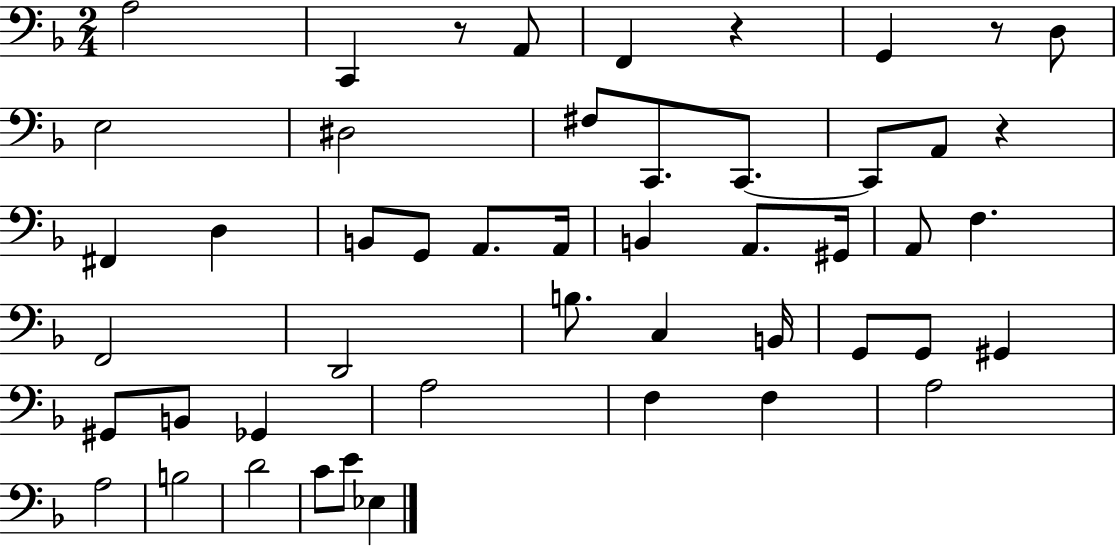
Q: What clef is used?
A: bass